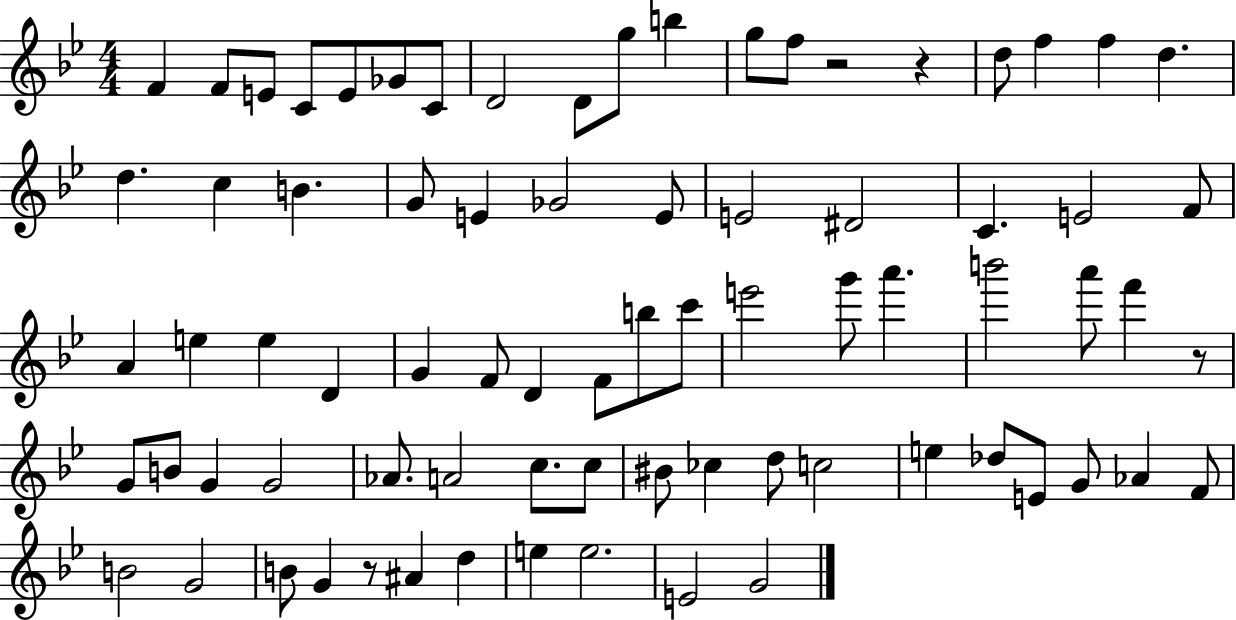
X:1
T:
M:4/4
L:1/8
K:Bb
F2 F =E C =E _G C | D4 D g =b2 | g f z4 z2 | d f2 f2 d3 |
d3 c2 =B3 | G =E2 _G4 =E | =E4 ^D4 | C3 =E4 F |
A2 =e2 =e2 D2 | G2 F D2 F =b c' | =e'4 g' a'3 | =b'4 a' f'2 z |
G =B G2 G4 | _A3/2 =A4 c3/2 c | ^B _c2 d =c4 | =e2 _d =E G _A2 F |
=B4 G4 | =B G2 z ^A2 d2 | =e2 =e6 | =E4 G4 |]